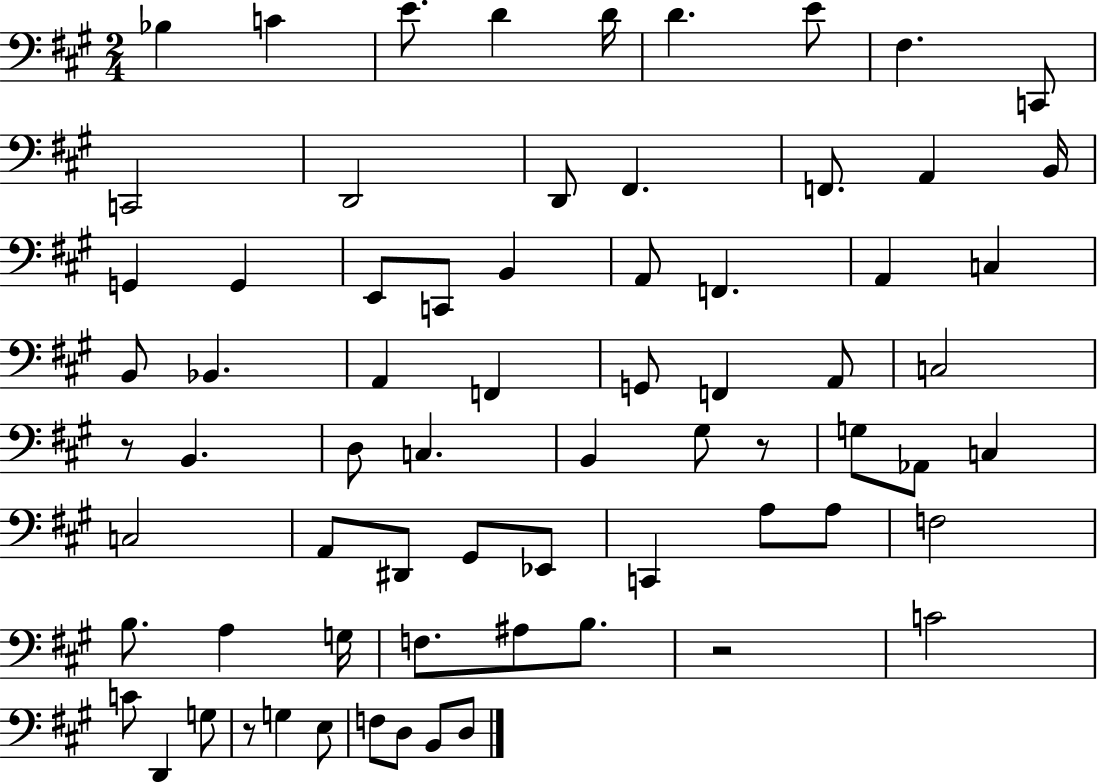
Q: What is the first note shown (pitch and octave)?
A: Bb3